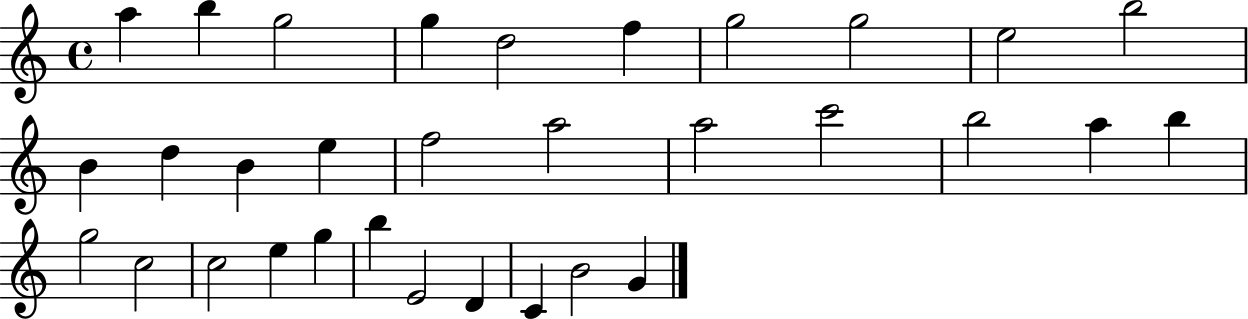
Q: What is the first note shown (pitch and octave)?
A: A5